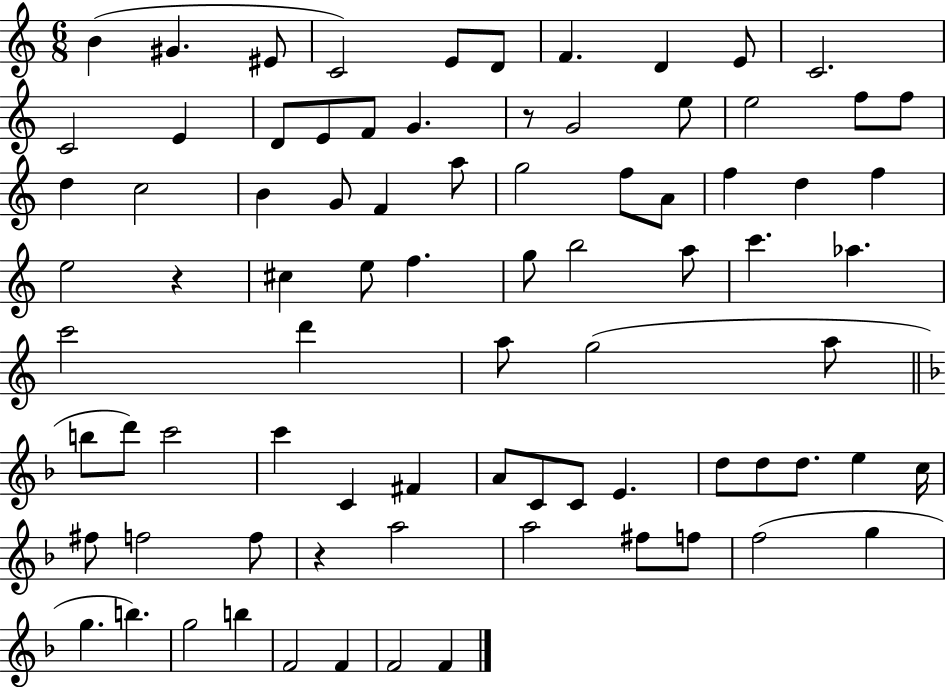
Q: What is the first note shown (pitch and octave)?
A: B4